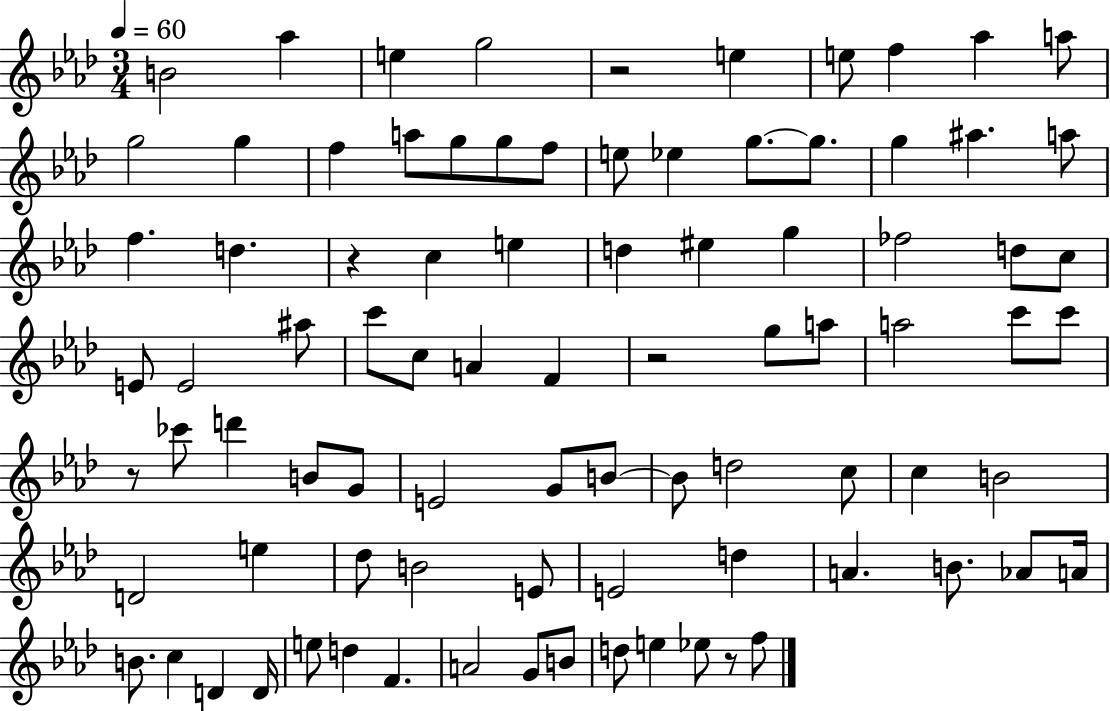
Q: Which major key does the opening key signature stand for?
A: Ab major